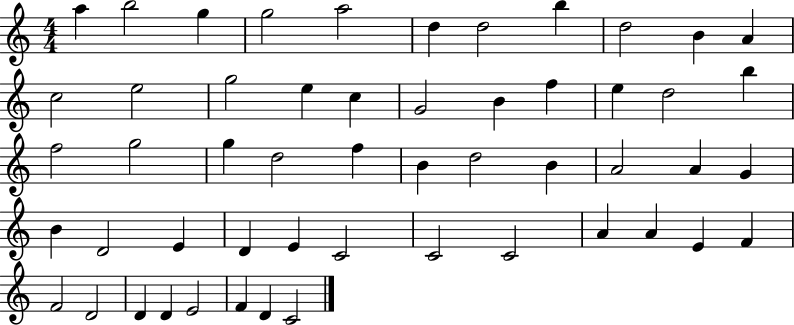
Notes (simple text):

A5/q B5/h G5/q G5/h A5/h D5/q D5/h B5/q D5/h B4/q A4/q C5/h E5/h G5/h E5/q C5/q G4/h B4/q F5/q E5/q D5/h B5/q F5/h G5/h G5/q D5/h F5/q B4/q D5/h B4/q A4/h A4/q G4/q B4/q D4/h E4/q D4/q E4/q C4/h C4/h C4/h A4/q A4/q E4/q F4/q F4/h D4/h D4/q D4/q E4/h F4/q D4/q C4/h